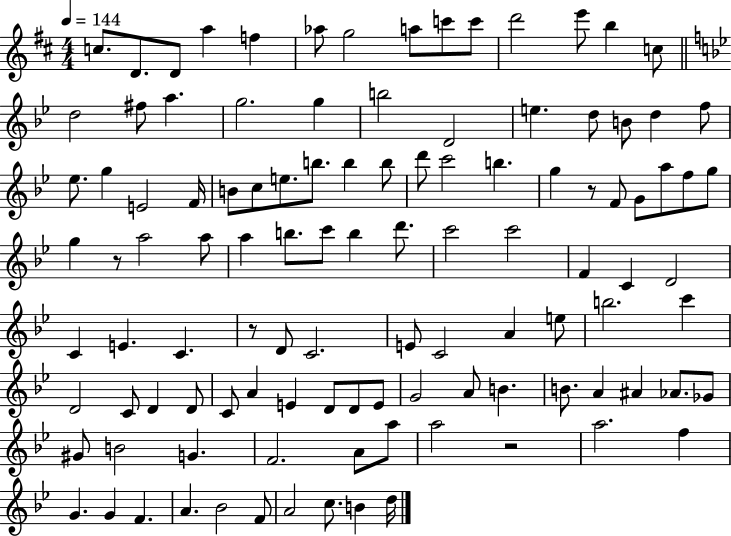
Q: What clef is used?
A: treble